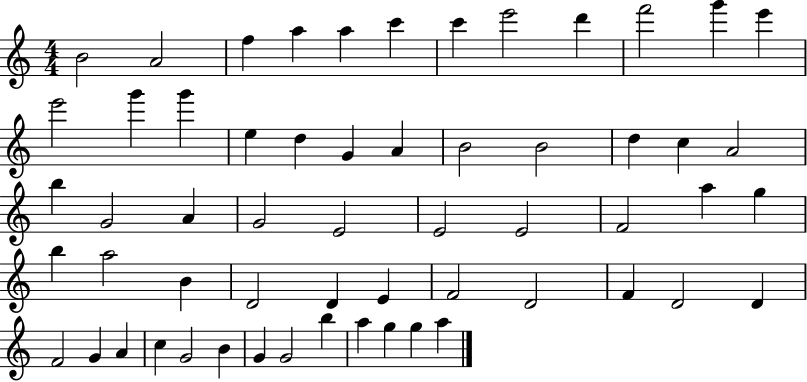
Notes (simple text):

B4/h A4/h F5/q A5/q A5/q C6/q C6/q E6/h D6/q F6/h G6/q E6/q E6/h G6/q G6/q E5/q D5/q G4/q A4/q B4/h B4/h D5/q C5/q A4/h B5/q G4/h A4/q G4/h E4/h E4/h E4/h F4/h A5/q G5/q B5/q A5/h B4/q D4/h D4/q E4/q F4/h D4/h F4/q D4/h D4/q F4/h G4/q A4/q C5/q G4/h B4/q G4/q G4/h B5/q A5/q G5/q G5/q A5/q